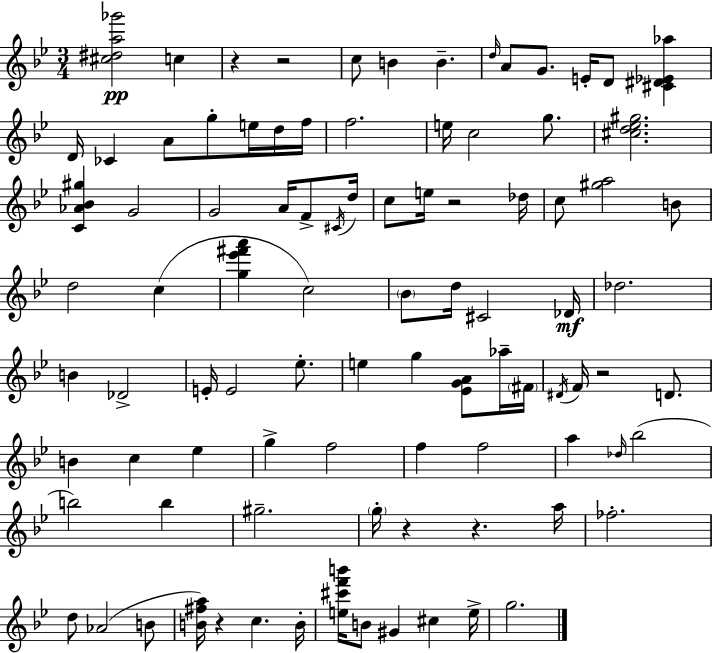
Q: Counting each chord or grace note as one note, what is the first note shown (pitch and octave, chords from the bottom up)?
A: [C#5,D#5,A5,Gb6]